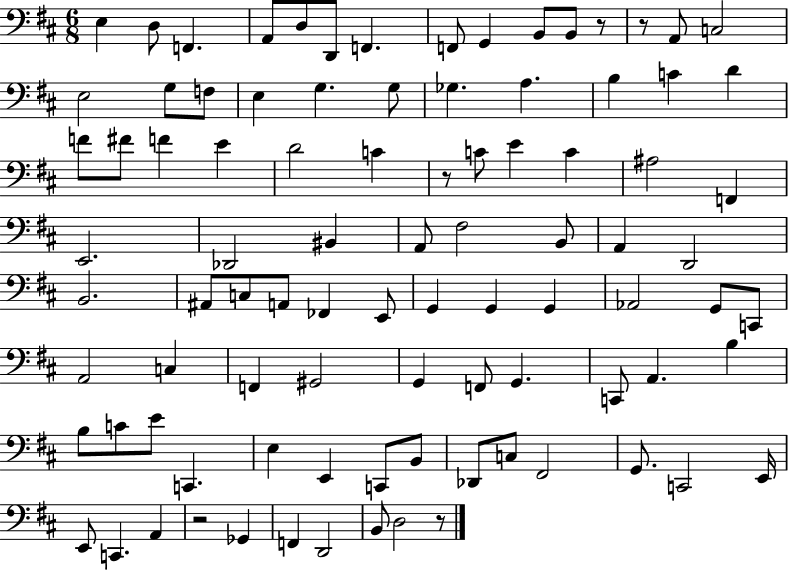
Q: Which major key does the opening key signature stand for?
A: D major